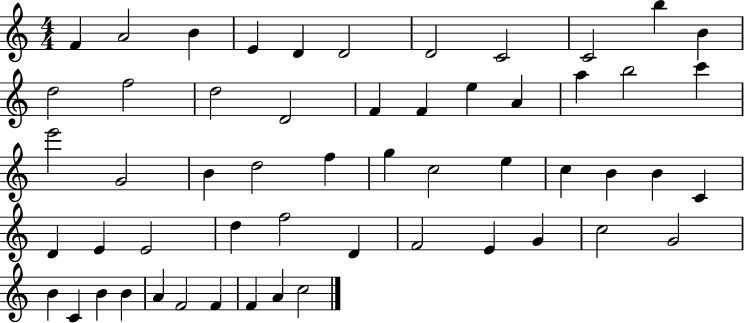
{
  \clef treble
  \numericTimeSignature
  \time 4/4
  \key c \major
  f'4 a'2 b'4 | e'4 d'4 d'2 | d'2 c'2 | c'2 b''4 b'4 | \break d''2 f''2 | d''2 d'2 | f'4 f'4 e''4 a'4 | a''4 b''2 c'''4 | \break e'''2 g'2 | b'4 d''2 f''4 | g''4 c''2 e''4 | c''4 b'4 b'4 c'4 | \break d'4 e'4 e'2 | d''4 f''2 d'4 | f'2 e'4 g'4 | c''2 g'2 | \break b'4 c'4 b'4 b'4 | a'4 f'2 f'4 | f'4 a'4 c''2 | \bar "|."
}